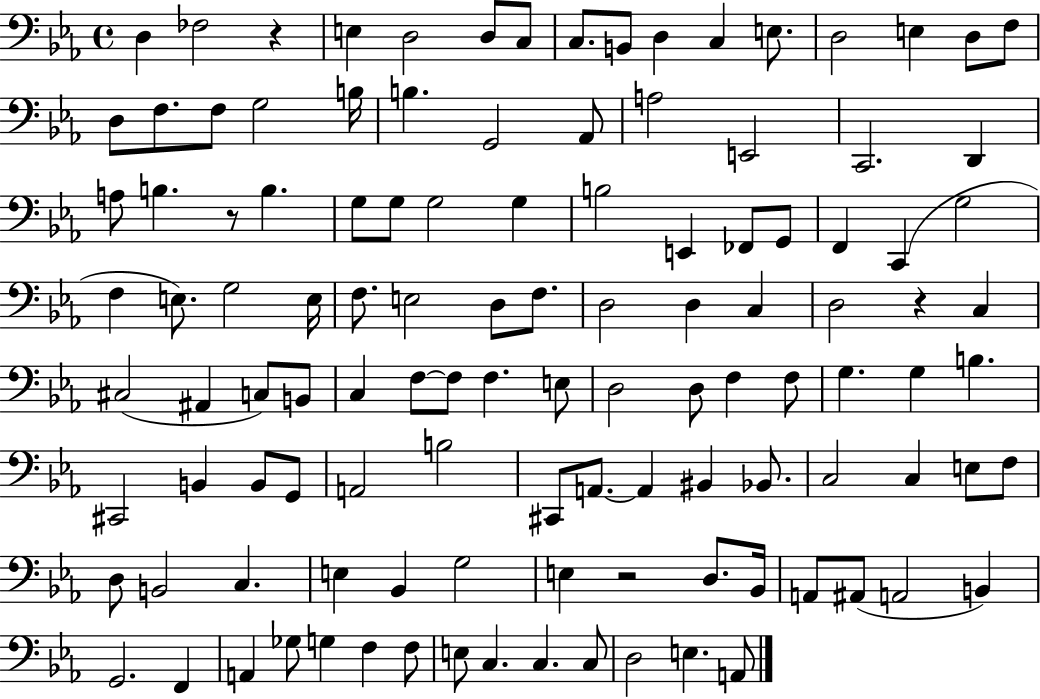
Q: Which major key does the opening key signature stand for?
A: Eb major